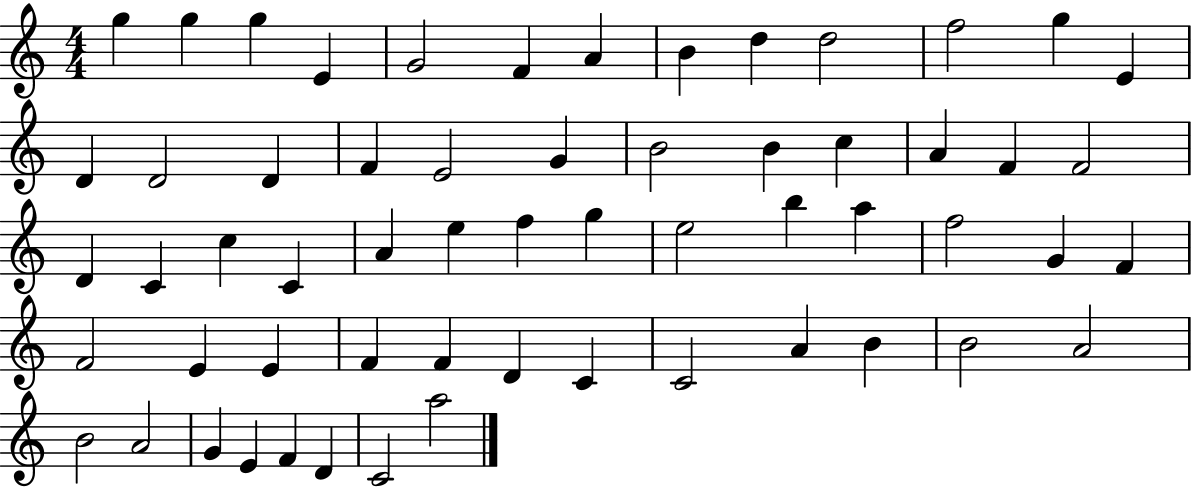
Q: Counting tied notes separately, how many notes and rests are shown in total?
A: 59